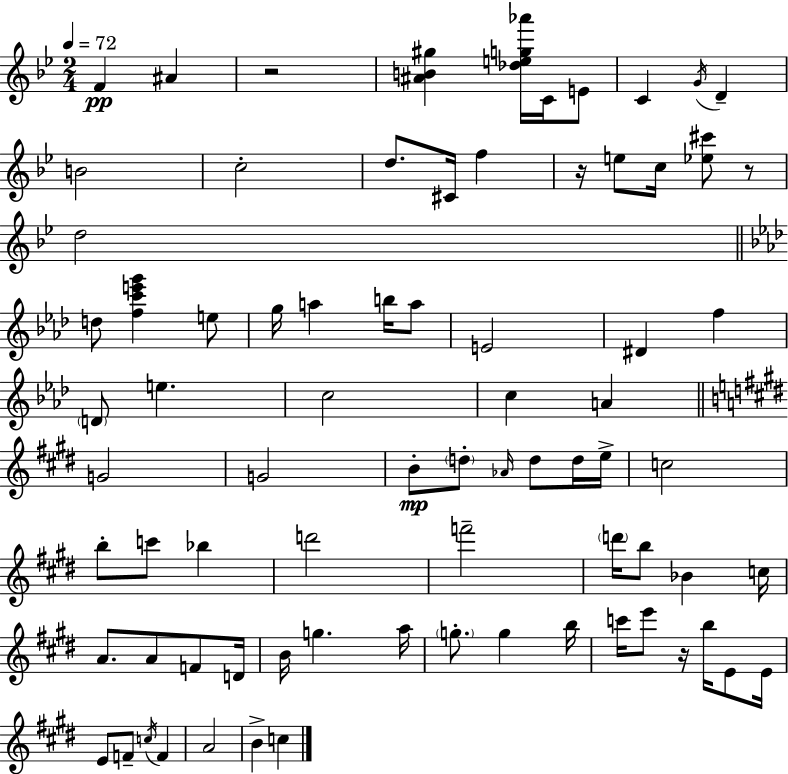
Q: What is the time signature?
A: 2/4